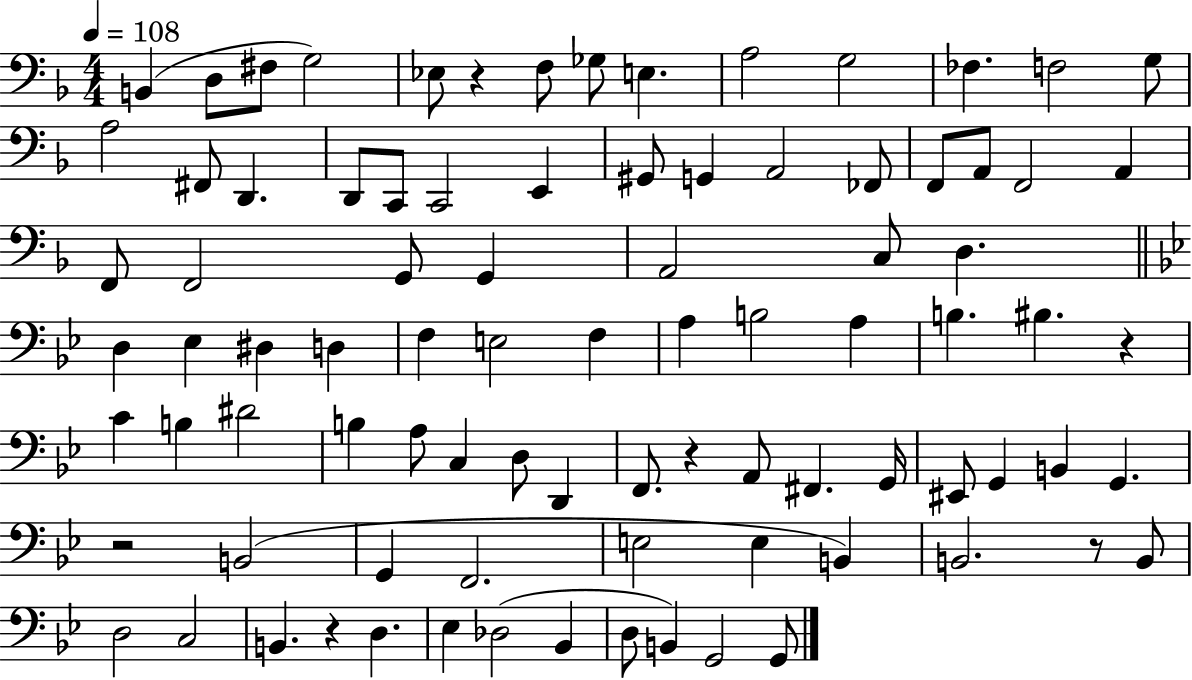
X:1
T:
M:4/4
L:1/8
Q:1/4=108
K:F clef=bass
(=B,,2 D, ^F, G,4) | _E, z2 F, _G, =E,3 | A,4 G,4 | _F,3 =F,4 G, |
A,4 ^F,, D,,3 | D,, C,, C,,4 E,,2 | ^G,, =G,,2 A,,4 _F,, | F,, A,, F,,4 A,,2 |
F,, F,,4 G,, G,,2 | A,,4 C, D,3 ||
K:Bb clef=bass
D,2 E,2 ^D,2 =D,2 | F,2 =E,4 F,2 | A,2 =B,4 A,2 | =B,3 ^B,3 z2 |
C2 =B,2 ^D4 | =B,2 A, C,2 D, D,,2 | F,,3/2 z2 A,, ^F,,3 G,,/2 | ^E,, G,,2 =B,,2 G,,3 |
z4 (=B,,4 | G,,2 F,,6 | =E,4 =E,2 =B,,2) | =B,,6 z =B,, |
D,4 C,4 | =B,,3 z2 D,3 | E,2 (_D,4 B,,2 | D, =B,,2) G,,4 G,, |]